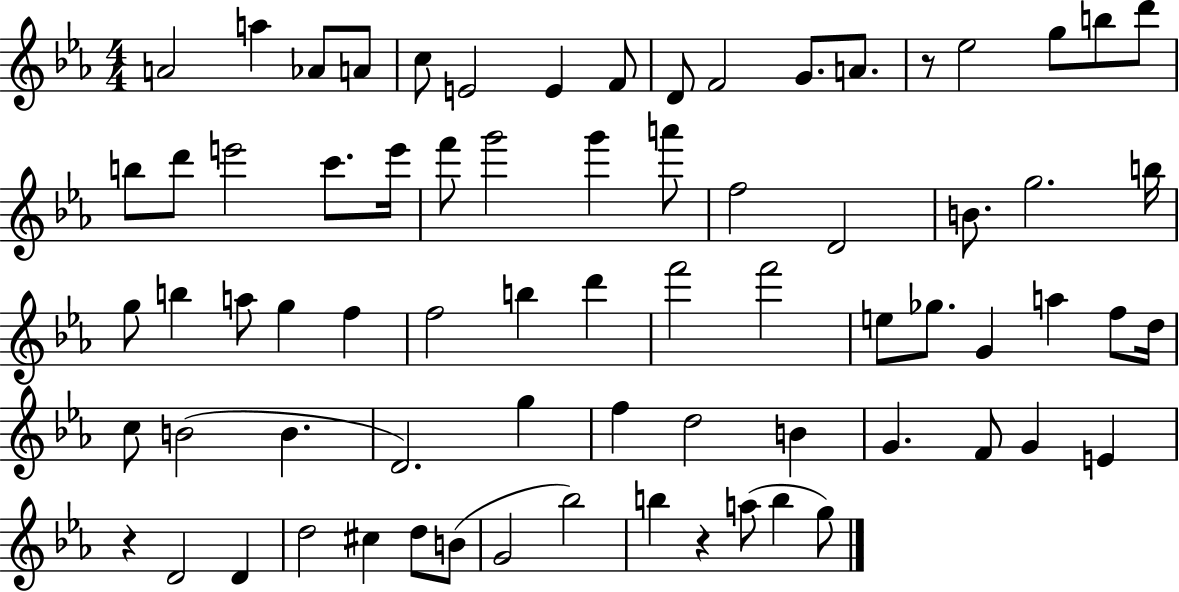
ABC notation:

X:1
T:
M:4/4
L:1/8
K:Eb
=A4 =a2 _A =A | c =E4 =E2 F | D F4 G3/2 =A3/2 | z e4 g =b d' |
=b d' =e'4 c'3/2 =e'/2 | f' g'4 g'2 =a' | f4 D4 | =B3/2 g6 =b/2 |
g =b2 =a g2 f2 | f4 =b2 d'2 | f'4 f'4 | =e _g3/2 =G2 =a2 f d/2 |
c (=B4 =B3 | D6) g2 | f2 d4 =B2 | G3 F G2 =E2 |
z2 D4 D2 | d4 ^c2 d (=B | G4 b4) | =b2 z2 (=a =b2 g) |]